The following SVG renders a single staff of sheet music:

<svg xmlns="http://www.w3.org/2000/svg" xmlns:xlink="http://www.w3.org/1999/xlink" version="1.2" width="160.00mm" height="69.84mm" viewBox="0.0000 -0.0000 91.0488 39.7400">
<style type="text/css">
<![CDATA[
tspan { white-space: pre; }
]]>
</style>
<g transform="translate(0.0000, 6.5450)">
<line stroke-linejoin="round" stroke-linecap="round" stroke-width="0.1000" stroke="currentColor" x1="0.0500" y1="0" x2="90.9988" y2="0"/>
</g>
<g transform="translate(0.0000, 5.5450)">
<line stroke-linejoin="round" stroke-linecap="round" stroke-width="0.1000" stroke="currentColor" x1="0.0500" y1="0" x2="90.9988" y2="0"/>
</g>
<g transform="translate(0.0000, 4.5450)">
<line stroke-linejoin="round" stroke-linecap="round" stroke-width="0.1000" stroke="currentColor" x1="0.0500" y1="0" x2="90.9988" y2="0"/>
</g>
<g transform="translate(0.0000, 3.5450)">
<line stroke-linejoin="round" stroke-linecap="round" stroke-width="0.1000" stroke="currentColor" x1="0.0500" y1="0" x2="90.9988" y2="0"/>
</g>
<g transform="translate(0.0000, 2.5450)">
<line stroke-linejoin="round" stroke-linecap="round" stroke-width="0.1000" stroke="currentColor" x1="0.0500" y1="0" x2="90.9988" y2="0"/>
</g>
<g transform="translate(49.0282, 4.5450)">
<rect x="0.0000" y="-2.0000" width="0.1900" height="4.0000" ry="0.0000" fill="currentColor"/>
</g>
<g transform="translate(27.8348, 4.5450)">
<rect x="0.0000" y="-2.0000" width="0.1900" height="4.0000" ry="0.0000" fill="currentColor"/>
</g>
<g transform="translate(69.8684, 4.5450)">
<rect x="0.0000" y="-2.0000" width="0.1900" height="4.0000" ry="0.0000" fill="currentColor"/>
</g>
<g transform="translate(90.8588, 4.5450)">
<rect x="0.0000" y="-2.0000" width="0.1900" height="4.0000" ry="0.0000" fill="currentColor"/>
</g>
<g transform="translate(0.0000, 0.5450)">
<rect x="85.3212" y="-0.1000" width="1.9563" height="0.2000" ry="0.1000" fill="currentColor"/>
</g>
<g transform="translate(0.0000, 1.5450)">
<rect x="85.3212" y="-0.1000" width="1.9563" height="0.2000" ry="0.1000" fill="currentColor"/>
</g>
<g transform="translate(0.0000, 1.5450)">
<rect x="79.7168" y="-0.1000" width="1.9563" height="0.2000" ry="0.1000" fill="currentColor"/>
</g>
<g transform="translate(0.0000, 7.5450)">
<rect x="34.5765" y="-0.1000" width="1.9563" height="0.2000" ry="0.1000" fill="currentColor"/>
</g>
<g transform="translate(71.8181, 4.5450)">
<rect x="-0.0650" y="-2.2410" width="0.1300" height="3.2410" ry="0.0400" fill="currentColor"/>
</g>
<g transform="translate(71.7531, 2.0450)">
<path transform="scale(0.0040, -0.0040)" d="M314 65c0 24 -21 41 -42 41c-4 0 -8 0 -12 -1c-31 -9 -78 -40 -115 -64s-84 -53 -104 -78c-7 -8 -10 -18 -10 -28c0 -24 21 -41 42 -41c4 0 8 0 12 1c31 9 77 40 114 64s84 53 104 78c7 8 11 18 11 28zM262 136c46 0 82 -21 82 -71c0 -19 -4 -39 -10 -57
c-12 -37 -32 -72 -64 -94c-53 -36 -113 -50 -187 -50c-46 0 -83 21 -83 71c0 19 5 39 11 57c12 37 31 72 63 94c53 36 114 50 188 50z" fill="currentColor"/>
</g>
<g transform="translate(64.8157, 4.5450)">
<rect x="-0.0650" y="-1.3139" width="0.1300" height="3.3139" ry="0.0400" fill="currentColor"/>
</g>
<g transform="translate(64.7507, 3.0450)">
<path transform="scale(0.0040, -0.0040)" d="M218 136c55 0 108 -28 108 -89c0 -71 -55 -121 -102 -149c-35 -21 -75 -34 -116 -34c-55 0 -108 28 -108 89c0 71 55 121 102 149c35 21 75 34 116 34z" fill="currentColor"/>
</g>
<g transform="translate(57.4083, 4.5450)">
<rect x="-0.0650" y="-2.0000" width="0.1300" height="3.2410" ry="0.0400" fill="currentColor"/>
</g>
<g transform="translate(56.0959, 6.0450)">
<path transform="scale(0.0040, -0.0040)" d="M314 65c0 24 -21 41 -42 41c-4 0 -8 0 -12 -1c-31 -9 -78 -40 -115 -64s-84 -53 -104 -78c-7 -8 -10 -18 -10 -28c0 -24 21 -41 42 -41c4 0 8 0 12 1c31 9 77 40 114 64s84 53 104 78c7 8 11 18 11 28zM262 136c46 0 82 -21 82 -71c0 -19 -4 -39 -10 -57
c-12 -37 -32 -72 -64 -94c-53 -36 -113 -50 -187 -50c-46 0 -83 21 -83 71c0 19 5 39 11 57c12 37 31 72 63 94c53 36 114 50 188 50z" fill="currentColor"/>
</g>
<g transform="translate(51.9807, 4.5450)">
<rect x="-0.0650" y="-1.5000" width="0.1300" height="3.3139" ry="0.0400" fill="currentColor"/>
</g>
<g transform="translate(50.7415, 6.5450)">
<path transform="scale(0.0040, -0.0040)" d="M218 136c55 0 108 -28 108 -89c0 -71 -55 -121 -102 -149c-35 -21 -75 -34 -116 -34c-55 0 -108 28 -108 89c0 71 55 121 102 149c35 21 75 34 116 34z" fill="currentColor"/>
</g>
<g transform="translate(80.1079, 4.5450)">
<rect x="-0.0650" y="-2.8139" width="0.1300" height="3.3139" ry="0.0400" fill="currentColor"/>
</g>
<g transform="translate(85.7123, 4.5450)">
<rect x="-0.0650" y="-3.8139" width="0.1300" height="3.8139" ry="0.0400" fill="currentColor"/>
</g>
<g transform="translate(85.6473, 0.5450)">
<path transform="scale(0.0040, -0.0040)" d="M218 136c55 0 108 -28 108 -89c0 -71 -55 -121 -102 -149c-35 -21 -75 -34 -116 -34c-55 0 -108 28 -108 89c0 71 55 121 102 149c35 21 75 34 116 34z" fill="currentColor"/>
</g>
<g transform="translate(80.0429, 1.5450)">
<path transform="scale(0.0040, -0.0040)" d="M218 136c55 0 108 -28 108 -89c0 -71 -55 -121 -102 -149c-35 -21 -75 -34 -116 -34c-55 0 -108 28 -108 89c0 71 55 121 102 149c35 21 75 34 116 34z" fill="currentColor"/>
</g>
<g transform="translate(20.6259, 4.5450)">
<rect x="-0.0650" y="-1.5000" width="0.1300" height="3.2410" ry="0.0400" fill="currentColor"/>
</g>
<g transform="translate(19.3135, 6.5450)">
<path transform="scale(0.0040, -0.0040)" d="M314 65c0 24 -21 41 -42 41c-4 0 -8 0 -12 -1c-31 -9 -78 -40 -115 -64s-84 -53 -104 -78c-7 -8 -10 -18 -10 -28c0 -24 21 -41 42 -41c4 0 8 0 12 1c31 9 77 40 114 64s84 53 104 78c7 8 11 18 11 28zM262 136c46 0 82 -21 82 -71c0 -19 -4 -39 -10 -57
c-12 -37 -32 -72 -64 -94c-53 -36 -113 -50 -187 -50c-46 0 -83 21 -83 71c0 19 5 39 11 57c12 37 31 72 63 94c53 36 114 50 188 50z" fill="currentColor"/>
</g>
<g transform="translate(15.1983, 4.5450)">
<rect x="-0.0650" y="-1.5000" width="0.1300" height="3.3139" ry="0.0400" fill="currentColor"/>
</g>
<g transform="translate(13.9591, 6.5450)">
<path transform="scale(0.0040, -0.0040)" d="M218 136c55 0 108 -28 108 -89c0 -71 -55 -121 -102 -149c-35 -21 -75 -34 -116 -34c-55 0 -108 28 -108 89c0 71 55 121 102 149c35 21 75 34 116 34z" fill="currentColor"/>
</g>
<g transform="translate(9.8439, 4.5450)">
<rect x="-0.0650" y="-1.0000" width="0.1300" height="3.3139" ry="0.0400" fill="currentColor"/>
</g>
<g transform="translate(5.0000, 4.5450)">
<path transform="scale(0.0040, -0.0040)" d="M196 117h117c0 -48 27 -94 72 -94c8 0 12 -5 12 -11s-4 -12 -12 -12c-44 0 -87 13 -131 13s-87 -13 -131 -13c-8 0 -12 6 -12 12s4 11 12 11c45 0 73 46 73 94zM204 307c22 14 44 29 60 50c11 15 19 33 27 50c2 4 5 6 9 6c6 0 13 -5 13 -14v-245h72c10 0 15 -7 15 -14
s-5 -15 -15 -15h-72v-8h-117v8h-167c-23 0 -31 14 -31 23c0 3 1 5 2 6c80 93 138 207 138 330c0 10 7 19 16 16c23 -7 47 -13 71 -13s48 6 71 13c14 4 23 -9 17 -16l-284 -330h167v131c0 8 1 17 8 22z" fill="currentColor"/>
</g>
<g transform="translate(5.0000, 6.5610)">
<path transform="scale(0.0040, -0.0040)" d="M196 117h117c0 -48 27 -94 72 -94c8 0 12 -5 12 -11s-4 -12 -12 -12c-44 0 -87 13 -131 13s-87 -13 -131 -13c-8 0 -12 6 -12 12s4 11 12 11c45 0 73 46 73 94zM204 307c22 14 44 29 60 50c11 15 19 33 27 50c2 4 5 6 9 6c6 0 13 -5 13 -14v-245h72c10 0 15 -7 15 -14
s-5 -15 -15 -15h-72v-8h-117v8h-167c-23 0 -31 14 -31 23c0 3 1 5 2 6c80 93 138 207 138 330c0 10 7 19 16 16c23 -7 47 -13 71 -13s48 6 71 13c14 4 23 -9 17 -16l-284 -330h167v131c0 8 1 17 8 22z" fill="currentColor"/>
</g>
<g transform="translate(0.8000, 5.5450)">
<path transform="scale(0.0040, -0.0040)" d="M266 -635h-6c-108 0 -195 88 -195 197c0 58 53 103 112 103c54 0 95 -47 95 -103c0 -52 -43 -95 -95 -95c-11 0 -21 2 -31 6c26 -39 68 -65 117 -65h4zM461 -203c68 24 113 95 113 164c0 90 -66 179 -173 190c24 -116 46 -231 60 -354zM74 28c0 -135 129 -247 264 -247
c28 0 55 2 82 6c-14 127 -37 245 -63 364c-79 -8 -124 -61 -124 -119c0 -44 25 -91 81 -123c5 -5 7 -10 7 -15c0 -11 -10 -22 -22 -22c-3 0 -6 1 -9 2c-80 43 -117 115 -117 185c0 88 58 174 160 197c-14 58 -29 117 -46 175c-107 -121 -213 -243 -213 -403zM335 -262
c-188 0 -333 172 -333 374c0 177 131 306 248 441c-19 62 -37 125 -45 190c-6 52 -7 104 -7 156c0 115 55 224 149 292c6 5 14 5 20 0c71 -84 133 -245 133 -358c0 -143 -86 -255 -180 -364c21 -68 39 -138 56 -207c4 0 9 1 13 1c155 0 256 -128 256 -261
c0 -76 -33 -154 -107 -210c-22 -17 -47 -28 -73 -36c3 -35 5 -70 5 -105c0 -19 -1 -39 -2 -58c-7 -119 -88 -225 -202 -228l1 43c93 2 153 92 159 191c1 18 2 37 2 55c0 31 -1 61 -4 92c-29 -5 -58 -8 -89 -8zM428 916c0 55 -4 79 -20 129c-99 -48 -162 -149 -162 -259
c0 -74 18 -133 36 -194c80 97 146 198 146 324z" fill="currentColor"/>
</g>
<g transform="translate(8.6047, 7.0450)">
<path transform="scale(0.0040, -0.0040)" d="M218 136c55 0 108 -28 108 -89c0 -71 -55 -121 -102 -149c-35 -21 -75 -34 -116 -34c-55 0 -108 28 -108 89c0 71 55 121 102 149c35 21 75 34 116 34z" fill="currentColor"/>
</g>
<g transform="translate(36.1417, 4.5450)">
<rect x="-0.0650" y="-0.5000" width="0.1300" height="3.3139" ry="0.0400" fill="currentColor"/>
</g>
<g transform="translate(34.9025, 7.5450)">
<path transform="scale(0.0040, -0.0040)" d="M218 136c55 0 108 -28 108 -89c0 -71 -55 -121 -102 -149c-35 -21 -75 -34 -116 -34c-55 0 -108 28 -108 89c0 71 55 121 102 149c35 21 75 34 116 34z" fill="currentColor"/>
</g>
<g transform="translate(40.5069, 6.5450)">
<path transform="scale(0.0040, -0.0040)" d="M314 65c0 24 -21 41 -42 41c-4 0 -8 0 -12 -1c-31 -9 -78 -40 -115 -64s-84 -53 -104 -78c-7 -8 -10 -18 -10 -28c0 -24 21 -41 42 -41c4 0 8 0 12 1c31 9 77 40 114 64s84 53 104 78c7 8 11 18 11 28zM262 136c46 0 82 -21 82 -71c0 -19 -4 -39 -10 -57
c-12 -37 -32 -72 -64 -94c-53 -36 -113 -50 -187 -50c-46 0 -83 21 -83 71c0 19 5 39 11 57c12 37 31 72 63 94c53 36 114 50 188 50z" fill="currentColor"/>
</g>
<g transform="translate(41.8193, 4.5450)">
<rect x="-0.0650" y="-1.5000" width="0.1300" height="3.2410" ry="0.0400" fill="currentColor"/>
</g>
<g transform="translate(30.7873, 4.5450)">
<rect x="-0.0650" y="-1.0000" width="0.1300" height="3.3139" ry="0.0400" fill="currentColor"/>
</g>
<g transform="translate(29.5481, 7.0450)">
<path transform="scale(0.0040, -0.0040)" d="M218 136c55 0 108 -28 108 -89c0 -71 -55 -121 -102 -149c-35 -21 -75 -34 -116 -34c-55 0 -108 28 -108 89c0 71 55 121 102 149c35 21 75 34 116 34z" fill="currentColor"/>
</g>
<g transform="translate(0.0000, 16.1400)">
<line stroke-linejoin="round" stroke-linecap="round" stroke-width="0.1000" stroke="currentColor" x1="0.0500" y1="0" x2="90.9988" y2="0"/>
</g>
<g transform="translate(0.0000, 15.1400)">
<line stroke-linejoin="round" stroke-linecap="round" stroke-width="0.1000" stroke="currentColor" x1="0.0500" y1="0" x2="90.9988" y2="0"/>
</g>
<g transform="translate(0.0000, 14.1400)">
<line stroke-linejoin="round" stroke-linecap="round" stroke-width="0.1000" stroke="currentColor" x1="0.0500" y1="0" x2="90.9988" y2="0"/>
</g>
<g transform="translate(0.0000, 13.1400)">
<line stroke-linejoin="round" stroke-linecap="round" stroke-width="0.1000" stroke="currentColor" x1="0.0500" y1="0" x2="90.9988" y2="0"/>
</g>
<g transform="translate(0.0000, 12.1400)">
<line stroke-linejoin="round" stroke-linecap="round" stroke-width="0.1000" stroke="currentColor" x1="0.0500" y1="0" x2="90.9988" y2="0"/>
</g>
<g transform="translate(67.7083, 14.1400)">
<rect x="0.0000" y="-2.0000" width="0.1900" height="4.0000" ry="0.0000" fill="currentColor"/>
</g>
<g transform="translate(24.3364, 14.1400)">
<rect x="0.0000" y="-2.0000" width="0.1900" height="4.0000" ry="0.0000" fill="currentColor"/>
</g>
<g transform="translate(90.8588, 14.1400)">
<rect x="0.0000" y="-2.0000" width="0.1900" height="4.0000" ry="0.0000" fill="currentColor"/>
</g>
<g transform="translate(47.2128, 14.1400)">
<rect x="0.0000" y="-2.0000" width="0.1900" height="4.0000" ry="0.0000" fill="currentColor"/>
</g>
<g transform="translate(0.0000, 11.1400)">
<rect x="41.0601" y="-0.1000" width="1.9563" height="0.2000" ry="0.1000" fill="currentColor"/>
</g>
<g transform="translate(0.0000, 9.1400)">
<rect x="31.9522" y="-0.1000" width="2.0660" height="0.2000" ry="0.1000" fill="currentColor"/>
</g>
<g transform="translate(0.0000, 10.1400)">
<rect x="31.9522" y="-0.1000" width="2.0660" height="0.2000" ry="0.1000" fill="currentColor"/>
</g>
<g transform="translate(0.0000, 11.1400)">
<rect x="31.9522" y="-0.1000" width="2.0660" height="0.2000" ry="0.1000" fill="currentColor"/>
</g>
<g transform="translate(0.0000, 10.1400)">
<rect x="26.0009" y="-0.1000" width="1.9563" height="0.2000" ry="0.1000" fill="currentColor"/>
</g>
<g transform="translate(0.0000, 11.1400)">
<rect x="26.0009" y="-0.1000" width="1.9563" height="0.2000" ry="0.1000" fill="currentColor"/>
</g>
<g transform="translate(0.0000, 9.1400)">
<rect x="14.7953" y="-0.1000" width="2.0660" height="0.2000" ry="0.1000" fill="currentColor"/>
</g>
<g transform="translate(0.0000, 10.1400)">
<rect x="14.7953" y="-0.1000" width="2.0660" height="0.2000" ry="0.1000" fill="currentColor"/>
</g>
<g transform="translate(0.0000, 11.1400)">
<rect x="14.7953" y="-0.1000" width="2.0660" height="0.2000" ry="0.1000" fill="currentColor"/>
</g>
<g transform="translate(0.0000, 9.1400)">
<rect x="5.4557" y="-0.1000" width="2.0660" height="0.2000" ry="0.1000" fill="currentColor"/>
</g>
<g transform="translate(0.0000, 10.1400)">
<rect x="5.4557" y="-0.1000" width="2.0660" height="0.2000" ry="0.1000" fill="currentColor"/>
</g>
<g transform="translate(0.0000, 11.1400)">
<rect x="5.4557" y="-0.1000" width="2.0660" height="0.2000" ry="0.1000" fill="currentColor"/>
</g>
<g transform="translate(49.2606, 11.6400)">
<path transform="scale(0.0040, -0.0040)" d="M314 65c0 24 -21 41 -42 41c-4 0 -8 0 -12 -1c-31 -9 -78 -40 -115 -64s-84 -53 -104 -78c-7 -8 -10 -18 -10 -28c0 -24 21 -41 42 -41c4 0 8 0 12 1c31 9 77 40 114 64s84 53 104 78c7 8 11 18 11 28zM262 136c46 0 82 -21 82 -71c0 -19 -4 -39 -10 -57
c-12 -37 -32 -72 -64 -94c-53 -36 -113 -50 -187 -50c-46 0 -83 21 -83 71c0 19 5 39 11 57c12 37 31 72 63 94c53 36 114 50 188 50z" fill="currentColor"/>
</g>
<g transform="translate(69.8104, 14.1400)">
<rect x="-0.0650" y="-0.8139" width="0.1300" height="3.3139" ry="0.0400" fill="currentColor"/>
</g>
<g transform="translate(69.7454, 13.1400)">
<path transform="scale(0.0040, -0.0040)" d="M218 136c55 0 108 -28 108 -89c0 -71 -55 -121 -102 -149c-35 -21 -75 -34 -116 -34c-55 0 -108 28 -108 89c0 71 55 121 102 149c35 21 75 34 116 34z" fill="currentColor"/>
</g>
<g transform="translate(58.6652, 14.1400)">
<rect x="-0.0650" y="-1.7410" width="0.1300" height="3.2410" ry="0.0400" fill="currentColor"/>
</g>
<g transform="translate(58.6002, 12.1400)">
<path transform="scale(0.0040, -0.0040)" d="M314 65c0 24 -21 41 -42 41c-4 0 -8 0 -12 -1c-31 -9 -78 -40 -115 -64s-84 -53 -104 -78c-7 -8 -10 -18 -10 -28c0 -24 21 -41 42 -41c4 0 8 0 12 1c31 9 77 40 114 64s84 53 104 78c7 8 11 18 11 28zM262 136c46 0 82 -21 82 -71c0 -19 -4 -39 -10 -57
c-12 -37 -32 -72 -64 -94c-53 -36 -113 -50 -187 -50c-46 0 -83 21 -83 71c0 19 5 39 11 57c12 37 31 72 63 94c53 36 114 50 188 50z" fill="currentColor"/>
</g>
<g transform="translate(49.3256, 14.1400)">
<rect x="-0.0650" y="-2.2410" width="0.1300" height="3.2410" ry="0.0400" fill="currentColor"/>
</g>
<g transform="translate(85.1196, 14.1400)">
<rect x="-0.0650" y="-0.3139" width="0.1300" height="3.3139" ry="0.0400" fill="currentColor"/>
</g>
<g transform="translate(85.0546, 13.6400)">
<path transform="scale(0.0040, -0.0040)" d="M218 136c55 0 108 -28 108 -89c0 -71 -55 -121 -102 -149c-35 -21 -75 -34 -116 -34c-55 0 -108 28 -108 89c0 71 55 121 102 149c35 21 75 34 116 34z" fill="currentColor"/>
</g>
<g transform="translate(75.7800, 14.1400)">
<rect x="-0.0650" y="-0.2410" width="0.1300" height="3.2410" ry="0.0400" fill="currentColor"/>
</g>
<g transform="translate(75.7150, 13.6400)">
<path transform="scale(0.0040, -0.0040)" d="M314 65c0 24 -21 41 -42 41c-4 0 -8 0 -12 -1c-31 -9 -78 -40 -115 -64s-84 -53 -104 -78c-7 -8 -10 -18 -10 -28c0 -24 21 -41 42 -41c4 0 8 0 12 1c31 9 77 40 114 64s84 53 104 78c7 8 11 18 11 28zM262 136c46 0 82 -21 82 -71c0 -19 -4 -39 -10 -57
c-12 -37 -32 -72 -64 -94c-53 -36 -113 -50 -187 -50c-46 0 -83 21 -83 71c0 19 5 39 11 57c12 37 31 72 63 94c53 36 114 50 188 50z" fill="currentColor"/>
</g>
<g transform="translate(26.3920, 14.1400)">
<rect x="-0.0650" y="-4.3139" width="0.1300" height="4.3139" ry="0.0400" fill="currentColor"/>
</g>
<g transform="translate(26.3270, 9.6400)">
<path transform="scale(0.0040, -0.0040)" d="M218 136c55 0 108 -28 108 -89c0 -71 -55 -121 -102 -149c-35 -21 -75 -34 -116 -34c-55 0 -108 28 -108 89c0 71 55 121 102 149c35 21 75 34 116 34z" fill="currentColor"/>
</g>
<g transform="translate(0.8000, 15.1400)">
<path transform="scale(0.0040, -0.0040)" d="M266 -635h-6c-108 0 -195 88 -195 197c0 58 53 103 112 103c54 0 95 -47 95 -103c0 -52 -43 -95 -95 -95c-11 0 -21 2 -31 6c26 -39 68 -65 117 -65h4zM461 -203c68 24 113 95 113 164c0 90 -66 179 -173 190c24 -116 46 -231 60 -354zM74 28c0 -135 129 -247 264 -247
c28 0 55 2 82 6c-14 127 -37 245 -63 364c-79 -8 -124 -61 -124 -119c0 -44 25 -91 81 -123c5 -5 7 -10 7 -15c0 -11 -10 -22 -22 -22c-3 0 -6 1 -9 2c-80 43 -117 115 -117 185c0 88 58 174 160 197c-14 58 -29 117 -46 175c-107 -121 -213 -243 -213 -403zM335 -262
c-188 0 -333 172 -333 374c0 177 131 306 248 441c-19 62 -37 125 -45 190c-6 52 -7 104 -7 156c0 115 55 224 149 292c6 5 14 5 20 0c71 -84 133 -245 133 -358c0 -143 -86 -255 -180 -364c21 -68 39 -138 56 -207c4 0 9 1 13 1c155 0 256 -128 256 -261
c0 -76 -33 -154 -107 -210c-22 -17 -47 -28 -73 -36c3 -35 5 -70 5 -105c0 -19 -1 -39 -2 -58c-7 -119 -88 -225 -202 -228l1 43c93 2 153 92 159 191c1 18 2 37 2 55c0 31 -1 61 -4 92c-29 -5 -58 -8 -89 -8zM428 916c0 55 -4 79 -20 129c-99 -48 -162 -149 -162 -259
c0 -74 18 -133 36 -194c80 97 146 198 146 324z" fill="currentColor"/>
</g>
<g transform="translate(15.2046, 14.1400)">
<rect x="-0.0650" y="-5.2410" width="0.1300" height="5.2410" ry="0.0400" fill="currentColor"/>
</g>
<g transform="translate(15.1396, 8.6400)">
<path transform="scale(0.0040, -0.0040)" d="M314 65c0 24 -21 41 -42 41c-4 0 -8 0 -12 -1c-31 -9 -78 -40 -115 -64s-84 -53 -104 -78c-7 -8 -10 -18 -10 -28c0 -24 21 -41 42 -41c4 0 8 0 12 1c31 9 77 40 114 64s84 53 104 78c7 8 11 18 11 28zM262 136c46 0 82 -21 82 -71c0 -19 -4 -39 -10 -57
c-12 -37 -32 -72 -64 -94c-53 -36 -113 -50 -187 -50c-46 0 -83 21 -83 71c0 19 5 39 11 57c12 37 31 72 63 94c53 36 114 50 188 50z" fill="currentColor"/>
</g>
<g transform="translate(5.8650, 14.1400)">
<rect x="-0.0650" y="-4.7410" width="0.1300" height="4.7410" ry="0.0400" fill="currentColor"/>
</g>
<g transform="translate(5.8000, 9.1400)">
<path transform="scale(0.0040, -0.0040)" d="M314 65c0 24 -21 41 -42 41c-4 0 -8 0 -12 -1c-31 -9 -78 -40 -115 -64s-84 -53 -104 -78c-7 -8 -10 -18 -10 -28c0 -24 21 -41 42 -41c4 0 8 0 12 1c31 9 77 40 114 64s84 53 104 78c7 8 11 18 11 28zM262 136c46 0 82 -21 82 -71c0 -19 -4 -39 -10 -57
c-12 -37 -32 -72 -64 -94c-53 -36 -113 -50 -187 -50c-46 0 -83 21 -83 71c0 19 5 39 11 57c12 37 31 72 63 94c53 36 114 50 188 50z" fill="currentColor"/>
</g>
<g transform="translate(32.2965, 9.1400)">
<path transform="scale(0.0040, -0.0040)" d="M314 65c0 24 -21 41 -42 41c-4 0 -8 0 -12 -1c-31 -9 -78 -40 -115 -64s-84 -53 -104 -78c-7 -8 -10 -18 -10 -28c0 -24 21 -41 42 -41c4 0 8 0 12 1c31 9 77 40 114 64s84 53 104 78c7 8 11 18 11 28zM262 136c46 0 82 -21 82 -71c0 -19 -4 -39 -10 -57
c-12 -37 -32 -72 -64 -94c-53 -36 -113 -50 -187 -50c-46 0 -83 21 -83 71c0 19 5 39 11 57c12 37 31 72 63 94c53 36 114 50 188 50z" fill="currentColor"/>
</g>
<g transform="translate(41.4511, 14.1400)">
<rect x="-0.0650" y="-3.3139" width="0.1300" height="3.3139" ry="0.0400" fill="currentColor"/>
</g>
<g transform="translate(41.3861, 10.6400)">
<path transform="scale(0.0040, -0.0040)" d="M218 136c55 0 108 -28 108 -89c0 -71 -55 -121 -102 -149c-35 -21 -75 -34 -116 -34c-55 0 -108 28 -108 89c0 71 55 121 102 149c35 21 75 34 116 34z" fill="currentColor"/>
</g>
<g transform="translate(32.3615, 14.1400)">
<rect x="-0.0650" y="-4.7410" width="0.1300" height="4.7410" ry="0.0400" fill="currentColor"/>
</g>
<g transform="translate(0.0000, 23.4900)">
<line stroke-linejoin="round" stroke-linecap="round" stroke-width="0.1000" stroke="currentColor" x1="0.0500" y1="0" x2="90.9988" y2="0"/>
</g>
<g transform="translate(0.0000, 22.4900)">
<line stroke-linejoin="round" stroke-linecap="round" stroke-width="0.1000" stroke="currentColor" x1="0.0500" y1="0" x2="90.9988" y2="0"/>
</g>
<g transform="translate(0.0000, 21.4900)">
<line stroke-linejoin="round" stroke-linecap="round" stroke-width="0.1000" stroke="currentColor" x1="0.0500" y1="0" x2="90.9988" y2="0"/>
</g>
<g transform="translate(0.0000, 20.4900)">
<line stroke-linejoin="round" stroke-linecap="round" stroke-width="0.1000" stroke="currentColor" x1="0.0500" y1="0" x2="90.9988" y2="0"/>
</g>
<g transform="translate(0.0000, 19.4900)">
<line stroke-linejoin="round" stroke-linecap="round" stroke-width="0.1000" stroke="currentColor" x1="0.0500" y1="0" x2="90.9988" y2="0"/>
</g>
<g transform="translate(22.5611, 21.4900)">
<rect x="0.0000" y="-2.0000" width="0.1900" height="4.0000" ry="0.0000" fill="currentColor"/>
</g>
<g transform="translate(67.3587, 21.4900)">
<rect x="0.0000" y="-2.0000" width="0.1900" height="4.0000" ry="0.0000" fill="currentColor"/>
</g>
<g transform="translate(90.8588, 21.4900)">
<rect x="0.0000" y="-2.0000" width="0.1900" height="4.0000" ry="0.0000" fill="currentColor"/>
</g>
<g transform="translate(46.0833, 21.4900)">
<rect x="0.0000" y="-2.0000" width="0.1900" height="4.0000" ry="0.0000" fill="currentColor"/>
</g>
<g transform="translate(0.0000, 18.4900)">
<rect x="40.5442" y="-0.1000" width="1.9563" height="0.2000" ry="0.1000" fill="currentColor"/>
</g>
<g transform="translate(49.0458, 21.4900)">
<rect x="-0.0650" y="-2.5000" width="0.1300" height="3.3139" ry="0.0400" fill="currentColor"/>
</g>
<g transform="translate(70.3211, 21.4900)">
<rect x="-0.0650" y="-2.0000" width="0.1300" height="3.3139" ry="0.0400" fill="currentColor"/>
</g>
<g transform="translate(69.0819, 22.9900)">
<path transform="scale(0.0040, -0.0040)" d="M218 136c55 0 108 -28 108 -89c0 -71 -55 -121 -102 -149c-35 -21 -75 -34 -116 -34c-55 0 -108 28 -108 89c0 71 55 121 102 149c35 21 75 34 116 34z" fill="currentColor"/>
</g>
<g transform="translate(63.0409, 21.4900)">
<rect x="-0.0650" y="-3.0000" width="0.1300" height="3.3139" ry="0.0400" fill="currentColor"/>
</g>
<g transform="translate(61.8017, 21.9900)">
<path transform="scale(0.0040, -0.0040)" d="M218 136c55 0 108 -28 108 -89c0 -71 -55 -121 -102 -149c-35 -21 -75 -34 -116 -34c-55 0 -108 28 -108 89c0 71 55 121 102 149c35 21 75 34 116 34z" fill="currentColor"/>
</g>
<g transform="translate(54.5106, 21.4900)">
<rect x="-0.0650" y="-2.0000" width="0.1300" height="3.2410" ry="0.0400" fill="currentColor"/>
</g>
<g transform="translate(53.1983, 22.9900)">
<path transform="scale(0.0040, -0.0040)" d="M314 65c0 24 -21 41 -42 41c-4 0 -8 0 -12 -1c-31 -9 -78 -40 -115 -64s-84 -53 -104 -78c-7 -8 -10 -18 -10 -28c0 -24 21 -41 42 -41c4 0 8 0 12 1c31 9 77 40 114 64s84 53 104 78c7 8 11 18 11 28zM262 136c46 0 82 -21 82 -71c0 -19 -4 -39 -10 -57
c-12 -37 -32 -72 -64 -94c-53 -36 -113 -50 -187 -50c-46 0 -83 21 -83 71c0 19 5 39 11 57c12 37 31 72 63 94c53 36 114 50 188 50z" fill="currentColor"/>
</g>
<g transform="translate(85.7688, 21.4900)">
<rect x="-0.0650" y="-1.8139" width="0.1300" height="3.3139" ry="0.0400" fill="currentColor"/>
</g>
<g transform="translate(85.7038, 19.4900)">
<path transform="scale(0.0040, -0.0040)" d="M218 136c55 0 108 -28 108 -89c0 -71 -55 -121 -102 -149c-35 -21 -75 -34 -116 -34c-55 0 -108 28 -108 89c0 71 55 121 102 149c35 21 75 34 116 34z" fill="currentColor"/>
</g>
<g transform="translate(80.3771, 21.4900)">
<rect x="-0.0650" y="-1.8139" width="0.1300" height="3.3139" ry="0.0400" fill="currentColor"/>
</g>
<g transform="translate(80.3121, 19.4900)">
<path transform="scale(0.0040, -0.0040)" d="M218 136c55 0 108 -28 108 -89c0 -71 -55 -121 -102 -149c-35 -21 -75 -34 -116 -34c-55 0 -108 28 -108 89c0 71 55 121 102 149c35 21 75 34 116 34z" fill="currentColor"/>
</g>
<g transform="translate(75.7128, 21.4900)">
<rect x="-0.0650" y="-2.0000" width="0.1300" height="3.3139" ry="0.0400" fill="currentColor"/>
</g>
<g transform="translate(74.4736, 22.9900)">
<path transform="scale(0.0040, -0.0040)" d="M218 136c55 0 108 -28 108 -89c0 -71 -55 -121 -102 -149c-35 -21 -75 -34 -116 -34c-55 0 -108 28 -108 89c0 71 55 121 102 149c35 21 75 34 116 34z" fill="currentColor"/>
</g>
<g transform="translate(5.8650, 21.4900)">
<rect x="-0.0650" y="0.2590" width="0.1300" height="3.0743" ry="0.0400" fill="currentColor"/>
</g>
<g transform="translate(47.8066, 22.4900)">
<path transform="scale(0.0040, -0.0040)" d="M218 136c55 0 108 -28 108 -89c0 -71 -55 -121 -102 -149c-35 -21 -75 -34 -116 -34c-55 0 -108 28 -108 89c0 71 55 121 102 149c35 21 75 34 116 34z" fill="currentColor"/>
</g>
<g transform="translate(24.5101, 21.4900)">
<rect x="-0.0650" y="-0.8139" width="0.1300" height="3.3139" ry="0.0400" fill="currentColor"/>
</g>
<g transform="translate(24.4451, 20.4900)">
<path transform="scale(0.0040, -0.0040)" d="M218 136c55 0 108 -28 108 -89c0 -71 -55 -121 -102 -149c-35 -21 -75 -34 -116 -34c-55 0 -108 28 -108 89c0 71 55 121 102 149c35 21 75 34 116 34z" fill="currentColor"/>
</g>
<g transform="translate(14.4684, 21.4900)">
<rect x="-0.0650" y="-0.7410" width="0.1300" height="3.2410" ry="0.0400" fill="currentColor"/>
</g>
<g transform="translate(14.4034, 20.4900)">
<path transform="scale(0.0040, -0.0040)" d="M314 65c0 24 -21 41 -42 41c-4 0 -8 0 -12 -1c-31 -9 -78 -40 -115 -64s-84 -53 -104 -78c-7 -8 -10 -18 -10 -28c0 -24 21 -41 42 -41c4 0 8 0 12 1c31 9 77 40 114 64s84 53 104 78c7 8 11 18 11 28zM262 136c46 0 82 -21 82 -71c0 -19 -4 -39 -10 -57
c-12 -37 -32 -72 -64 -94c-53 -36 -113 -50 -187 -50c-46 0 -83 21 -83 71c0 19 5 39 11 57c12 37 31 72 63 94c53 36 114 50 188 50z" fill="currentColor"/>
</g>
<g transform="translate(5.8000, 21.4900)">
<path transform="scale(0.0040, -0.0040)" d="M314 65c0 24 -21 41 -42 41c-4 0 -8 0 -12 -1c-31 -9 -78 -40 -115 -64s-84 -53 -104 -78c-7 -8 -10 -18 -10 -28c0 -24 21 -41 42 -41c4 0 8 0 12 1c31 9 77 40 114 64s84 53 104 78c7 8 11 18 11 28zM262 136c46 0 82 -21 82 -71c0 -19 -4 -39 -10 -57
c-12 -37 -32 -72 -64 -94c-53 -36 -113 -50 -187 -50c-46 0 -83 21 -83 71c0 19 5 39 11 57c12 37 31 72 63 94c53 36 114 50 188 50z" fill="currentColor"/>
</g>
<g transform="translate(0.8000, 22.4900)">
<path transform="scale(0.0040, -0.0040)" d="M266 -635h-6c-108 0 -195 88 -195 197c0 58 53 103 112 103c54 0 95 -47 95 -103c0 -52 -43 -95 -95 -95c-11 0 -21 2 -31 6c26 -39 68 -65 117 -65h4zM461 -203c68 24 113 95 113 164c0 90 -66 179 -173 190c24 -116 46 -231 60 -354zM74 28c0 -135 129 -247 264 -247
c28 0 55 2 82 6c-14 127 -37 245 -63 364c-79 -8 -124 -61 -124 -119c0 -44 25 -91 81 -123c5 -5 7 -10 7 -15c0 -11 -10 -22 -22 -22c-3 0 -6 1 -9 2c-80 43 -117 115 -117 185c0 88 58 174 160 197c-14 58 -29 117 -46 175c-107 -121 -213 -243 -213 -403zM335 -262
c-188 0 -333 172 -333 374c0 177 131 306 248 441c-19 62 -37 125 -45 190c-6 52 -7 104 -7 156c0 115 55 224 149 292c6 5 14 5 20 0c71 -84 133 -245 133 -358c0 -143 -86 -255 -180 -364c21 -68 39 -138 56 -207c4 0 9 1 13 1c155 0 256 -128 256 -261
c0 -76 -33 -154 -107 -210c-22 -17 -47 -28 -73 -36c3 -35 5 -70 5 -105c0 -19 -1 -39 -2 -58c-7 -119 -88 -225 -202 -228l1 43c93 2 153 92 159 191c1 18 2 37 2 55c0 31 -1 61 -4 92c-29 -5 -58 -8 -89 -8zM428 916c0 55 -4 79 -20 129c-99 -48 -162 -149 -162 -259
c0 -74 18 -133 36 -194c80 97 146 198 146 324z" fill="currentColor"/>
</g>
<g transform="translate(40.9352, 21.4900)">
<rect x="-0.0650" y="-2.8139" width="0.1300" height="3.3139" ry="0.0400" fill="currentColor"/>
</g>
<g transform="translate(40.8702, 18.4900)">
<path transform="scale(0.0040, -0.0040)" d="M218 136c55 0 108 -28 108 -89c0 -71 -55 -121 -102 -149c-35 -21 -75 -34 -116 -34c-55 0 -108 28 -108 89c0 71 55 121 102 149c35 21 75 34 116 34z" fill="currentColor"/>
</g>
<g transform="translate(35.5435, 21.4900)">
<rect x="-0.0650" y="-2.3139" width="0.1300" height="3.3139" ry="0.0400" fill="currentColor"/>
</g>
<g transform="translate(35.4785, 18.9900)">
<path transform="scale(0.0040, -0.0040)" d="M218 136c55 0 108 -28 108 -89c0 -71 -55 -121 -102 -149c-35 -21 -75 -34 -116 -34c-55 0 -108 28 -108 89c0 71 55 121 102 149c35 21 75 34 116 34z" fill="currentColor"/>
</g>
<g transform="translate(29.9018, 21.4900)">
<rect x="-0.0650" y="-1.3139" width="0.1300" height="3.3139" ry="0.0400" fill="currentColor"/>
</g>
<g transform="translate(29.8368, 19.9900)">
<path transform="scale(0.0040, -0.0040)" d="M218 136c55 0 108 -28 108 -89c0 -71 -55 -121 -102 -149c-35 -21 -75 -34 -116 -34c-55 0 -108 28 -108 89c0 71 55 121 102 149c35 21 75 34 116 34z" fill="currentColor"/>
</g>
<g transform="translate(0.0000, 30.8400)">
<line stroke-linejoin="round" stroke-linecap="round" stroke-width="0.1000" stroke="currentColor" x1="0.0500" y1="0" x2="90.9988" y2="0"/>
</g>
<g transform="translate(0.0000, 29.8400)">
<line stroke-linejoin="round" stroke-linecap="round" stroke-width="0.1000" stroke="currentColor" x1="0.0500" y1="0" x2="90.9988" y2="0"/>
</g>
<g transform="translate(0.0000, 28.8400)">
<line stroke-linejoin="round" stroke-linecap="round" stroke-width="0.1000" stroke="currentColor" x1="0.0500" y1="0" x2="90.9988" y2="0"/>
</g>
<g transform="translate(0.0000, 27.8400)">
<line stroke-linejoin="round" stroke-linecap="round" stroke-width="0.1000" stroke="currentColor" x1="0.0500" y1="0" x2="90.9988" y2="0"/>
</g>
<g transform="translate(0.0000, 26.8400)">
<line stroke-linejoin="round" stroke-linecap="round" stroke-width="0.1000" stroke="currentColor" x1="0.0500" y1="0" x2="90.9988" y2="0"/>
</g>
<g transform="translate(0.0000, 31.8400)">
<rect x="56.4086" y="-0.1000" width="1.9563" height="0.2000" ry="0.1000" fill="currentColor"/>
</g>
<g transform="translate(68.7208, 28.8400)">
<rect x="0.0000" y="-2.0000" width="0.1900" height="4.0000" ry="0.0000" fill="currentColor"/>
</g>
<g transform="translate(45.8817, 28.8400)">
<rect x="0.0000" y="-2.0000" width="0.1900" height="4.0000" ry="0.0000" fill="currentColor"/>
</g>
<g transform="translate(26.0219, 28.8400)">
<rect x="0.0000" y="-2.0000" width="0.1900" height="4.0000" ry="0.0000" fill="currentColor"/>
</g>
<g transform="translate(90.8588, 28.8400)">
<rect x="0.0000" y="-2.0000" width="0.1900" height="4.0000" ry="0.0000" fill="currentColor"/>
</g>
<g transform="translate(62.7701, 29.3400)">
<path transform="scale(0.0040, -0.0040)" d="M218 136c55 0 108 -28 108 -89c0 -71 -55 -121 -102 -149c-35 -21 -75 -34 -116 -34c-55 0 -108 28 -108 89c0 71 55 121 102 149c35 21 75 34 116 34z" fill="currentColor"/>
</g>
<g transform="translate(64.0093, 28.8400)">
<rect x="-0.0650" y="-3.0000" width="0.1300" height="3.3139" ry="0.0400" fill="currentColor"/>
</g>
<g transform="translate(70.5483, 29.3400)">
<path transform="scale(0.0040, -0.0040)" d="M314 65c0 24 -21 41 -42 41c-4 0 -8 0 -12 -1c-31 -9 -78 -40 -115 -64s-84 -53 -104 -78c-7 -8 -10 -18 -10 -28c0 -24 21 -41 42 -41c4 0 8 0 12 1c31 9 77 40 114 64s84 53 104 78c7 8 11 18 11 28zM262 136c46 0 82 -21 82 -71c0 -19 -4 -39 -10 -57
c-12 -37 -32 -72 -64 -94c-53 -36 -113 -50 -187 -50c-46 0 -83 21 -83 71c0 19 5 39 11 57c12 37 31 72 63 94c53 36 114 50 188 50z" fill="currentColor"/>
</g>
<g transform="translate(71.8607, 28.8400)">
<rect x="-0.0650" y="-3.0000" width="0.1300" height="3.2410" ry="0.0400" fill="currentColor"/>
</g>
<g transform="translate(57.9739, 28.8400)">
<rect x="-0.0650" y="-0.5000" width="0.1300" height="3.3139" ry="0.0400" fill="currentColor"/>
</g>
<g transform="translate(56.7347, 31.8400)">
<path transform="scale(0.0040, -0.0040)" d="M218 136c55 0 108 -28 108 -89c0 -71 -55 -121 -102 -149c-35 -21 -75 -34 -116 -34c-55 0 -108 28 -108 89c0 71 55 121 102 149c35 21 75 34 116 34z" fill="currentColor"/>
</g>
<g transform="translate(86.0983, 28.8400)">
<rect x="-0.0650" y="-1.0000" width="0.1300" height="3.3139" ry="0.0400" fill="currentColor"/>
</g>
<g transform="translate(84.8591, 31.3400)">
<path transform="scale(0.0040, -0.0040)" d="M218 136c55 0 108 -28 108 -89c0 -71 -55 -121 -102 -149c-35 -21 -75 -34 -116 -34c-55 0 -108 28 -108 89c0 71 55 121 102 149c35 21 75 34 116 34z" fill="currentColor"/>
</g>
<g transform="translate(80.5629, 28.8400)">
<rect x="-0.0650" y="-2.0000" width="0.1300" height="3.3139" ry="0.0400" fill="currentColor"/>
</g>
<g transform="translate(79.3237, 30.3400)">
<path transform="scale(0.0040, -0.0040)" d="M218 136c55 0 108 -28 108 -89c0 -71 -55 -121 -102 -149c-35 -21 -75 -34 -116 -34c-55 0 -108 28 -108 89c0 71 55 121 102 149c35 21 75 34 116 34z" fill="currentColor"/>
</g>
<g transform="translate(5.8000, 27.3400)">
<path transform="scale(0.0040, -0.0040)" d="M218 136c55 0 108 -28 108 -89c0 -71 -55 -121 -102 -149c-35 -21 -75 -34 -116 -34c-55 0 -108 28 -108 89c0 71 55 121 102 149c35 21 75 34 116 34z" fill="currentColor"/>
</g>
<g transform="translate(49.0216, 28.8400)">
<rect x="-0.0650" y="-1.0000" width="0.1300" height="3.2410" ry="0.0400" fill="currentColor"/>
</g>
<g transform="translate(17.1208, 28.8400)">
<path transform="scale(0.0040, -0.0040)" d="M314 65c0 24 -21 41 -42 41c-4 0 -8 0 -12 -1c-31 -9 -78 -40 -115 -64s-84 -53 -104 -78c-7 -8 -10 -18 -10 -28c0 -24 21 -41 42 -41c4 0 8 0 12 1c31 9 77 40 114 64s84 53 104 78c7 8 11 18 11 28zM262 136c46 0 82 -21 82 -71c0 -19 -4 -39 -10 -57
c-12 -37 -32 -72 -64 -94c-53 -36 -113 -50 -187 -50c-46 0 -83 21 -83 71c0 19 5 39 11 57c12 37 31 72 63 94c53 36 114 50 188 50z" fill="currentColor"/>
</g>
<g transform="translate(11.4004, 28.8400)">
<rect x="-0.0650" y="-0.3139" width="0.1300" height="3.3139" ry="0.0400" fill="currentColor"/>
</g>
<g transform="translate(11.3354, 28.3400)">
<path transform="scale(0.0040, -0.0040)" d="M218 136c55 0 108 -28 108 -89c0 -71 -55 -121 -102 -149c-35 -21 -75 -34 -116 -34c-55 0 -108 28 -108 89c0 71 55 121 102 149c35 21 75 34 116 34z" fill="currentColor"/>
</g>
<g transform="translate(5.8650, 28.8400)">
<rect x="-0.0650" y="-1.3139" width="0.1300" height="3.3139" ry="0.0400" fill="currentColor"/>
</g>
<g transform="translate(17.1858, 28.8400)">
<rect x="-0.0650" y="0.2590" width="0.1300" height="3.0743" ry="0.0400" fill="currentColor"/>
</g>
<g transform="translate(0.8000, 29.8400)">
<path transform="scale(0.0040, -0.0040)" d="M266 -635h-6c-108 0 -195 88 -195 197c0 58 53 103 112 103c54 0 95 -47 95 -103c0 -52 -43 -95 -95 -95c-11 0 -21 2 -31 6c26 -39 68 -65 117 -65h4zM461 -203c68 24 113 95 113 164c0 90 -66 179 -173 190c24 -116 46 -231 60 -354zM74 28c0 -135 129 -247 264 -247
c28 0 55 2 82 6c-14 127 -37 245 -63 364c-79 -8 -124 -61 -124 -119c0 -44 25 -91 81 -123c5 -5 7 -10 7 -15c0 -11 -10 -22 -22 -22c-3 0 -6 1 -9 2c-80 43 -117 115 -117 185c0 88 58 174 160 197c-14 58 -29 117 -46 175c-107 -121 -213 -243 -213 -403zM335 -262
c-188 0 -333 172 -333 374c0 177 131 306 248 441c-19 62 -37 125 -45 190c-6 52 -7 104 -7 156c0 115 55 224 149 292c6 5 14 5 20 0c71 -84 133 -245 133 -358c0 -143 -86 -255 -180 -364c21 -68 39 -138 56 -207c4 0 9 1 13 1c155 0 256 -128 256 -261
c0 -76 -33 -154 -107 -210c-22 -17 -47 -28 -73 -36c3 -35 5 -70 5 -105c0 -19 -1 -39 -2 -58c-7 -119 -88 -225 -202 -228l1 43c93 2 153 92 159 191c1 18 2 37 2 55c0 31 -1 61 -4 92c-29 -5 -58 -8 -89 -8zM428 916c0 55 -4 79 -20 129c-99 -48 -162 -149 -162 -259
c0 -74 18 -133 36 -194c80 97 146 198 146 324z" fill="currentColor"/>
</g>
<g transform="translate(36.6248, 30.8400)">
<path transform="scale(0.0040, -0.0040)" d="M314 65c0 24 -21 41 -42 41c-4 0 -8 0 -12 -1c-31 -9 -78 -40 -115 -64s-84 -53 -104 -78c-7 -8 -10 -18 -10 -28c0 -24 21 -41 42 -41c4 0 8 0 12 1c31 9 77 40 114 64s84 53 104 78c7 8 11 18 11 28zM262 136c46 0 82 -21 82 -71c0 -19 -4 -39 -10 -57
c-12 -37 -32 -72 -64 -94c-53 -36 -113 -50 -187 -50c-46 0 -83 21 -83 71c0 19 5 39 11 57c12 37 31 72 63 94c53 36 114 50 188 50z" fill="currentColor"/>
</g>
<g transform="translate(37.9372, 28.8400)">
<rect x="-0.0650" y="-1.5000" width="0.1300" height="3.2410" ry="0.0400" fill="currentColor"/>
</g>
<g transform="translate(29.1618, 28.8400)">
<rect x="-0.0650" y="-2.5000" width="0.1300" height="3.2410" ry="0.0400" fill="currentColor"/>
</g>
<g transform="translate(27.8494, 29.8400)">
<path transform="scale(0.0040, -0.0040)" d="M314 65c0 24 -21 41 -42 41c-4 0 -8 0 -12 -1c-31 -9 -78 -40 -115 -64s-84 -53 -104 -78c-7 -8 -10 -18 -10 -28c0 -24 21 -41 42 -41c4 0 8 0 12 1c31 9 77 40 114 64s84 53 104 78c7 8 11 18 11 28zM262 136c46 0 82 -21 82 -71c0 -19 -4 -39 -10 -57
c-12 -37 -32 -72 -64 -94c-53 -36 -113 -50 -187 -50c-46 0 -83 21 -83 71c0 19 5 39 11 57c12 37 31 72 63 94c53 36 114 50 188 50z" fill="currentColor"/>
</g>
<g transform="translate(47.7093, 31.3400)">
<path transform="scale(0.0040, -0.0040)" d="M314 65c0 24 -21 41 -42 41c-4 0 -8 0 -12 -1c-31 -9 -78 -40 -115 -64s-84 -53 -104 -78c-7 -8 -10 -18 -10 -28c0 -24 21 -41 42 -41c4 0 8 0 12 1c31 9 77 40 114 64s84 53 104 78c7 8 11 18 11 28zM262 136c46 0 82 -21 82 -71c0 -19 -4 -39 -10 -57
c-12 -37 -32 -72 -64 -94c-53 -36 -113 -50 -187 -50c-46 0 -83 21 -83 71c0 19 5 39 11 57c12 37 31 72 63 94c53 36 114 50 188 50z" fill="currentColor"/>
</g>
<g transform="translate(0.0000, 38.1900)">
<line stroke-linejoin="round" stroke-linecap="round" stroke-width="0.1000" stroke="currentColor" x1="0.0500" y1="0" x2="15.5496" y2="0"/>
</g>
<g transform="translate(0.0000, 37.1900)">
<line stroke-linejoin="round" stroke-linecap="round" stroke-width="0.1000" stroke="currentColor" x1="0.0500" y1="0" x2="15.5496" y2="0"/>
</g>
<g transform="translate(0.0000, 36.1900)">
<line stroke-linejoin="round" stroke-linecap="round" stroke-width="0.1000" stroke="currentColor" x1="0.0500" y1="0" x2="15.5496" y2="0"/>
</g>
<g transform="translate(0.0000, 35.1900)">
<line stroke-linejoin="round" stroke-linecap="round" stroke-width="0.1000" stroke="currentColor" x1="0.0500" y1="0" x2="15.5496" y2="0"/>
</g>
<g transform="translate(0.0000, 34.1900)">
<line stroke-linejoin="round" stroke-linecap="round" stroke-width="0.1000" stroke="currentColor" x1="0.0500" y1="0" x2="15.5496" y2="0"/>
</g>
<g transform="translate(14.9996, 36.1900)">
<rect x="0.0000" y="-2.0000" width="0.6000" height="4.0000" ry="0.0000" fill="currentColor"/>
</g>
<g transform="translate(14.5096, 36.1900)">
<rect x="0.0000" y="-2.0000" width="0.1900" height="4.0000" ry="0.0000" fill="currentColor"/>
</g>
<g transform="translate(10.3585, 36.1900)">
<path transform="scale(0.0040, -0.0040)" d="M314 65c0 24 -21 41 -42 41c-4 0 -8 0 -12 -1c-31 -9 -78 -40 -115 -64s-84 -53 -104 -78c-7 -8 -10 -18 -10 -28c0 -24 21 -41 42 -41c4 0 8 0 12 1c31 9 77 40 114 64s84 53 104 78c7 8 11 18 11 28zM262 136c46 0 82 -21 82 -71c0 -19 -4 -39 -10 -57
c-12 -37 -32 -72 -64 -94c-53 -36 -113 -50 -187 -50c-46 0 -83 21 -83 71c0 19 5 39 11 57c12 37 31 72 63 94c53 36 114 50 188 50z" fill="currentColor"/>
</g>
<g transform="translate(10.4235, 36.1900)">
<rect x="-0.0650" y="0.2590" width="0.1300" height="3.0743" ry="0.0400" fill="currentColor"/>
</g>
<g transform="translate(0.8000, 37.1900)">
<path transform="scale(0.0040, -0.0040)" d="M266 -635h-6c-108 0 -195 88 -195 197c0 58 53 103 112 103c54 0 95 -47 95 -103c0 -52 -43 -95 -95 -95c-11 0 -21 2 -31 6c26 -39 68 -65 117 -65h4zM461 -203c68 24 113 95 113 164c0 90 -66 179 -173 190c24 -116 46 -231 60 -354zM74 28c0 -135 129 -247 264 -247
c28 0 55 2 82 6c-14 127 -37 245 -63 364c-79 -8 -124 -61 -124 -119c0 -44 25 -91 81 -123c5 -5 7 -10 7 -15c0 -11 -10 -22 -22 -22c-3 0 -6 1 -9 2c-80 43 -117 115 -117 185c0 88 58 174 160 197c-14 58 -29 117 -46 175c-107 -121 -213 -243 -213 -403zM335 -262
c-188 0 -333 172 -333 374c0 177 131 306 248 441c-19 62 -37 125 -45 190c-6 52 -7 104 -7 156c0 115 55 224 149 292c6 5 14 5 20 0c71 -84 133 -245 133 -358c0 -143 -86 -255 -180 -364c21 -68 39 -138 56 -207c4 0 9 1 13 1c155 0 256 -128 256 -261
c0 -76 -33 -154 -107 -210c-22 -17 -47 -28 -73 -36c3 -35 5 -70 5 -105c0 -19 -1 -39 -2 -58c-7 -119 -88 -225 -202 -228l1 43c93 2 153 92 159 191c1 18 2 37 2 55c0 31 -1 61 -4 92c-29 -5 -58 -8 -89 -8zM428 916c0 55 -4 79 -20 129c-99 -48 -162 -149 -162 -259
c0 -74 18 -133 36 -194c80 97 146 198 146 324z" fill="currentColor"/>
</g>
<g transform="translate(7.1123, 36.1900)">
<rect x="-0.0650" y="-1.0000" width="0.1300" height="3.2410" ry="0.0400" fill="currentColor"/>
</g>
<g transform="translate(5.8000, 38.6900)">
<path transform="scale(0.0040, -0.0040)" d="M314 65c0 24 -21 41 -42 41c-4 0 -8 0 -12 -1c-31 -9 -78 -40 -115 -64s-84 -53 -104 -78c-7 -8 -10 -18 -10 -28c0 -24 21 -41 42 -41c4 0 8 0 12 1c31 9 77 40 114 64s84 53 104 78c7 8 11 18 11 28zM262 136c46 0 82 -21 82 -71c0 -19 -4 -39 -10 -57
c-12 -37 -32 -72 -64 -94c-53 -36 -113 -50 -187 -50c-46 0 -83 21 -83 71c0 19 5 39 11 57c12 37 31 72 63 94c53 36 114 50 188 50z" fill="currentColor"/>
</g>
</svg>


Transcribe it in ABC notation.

X:1
T:
M:4/4
L:1/8
K:C
D2 E2 E4 | D2 C2 E4 | E2 F4 e2 | g4 a2 c'2 |
e'4 f'4 | d'2 e'4 b2 | g4 f4 | d2 c4 c2 |
B4 d4 | d2 e2 g2 a2 | G2 F4 A2 | F2 F2 f2 f2 |
e2 c2 B4 | G4 E4 | D4 C2 A2 | A4 F2 D2 |
D4 B4 |]